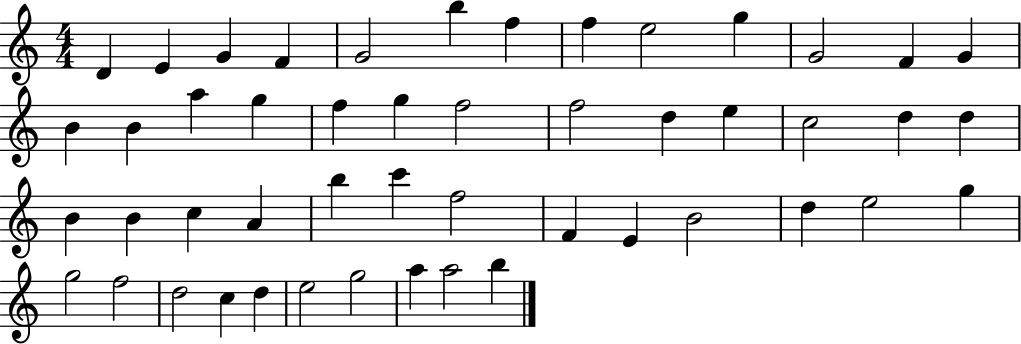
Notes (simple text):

D4/q E4/q G4/q F4/q G4/h B5/q F5/q F5/q E5/h G5/q G4/h F4/q G4/q B4/q B4/q A5/q G5/q F5/q G5/q F5/h F5/h D5/q E5/q C5/h D5/q D5/q B4/q B4/q C5/q A4/q B5/q C6/q F5/h F4/q E4/q B4/h D5/q E5/h G5/q G5/h F5/h D5/h C5/q D5/q E5/h G5/h A5/q A5/h B5/q